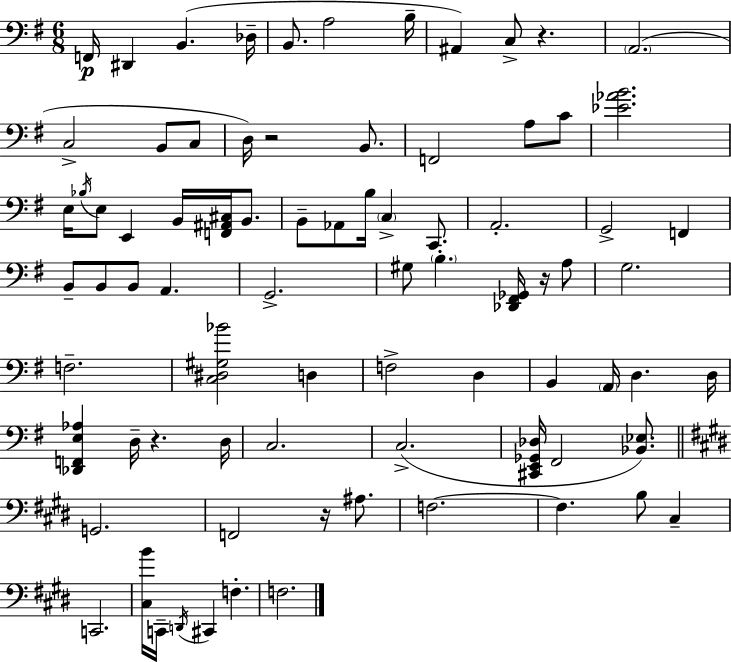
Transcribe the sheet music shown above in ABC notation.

X:1
T:
M:6/8
L:1/8
K:G clef=bass
!p!=F,,/2 ^D,,2 (B,,3 !tenuto!_D,/2 | B,,3/2 A,4 !tenuto!B,/2 | ^A,,2) !accent!C, z3 | (A,,6 |
!accent!C,4 B,, C, | D,/2) z4 B,,3/2 | =F,,4 A, C | [_E_AB]6 |
E,/2 {/_B,/2} E, E,,2 =B,,/2 [=F,,^A,,^C,]/2 =B,,3/2 | !tenuto!B,, _A,, B,/2 !accent!C,2 C,,3/2 | .A,,6 | !accent!G,,4 =F,,2 |
!tenuto!B,, B,, B,, A,,3 | !accent!G,,6 | ^G, .B,3 [_D,,F,,_G,,]/2 z/2 A, | G,6 |
!tenuto!=F,6 | [C,^D,^G,_B]4 =D,2 | !accent!=F,4 D,2 | B,,2 A,,/2 D,3 D,/2 |
[_D,,=F,,E,_A,]2 !tenuto!=D,/2 z3 =D,/2 | C,6 | (!accent!C,6 | [^C,,E,,_G,,_D,]/2 F,,4 [_B,,_E,]3/2) ||
K:E clef=bass
=G,,6 | =F,,4 z/2 ^A,3/2 | =F,6- | =F,3 B, !tenuto!C,2 |
=C,,6 | [C,B]/2 !tenuto!=C,,/2 {/=D,,/2} ^C,,2 .=F,3 | =F,6 |]